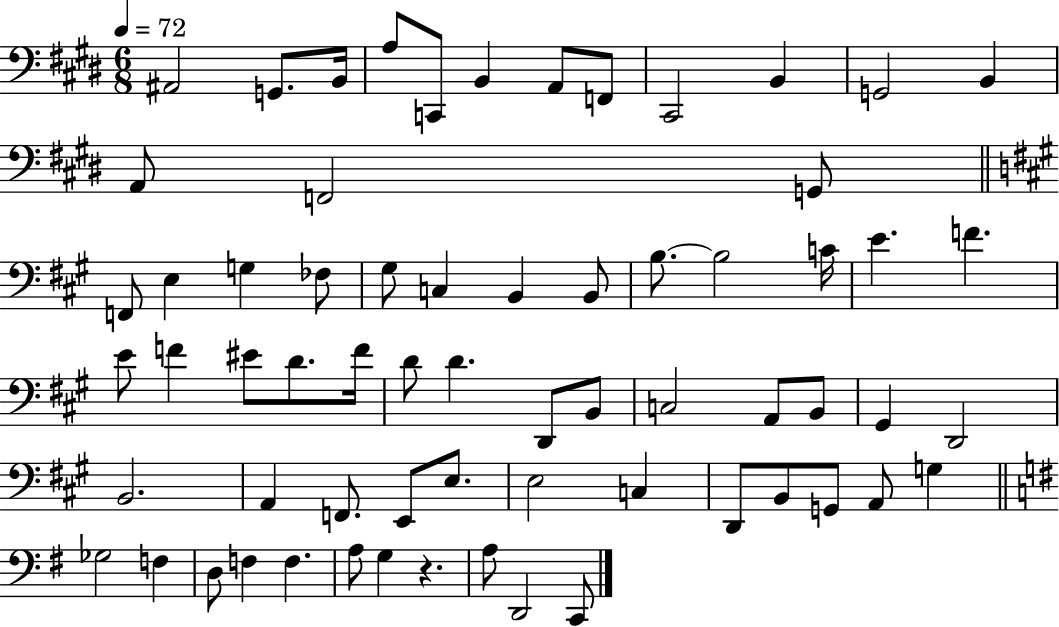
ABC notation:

X:1
T:
M:6/8
L:1/8
Q:1/4=72
K:E clef=bass
^A,,4 =G,,3/2 B,,/2 | A, =C,, B,,2 A,, =F,, | C,,4 B,,2 | =G,,4 B,,2 |
A,, =F,,4 =G,, ||
K:A clef=bass
=F,, E,2 =G,2 _F, | G, =C,2 B,,2 B,, | B,3/2- B,4 =C/2 | E3 =F3 |
E =F2 ^E D3/2 =F/2 | D D3 D,, B,, | =C,4 A,, B,, | G,,2 D,,4 |
B,,6 | A,,2 =F,,3/2 E,, E,3/2 | E,4 =C,2 | D,, B,, =G,, A,, =G,2 ||
K:G clef=bass
_G,4 =F,2 | D, =F,2 =F,3 | A, G,2 z3 | A, D,,4 C,, |]